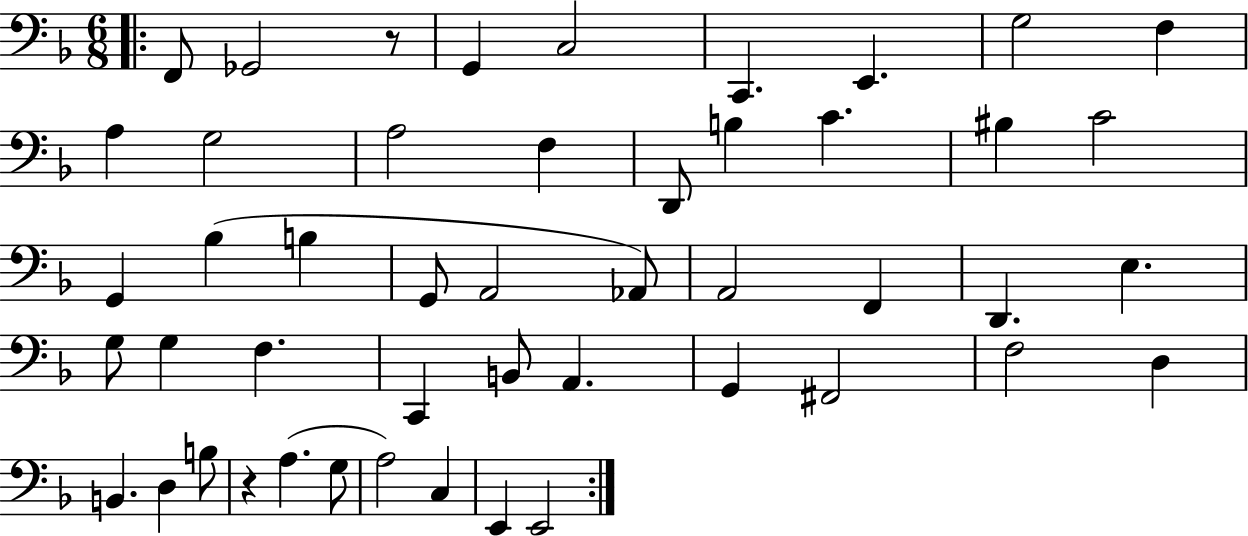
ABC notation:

X:1
T:
M:6/8
L:1/8
K:F clef=bass
|: F,, _G,,4 z | G,,2 C,4 | C,,3 E,,3 | G,4 F,2 |
A,2 G,4 | A,4 F,2 | D,, =B,2 C3 | ^B,2 C4 |
G,,2 (B,2 =B,2 | G,, A,,4 _A,,) | A,,4 F,,2 | D,,3 E,3 |
G, G,2 F,3 | C,,2 =B,, A,,3 | G,,2 ^F,,4 | F,4 D,2 |
=B,,3 D,2 =B, | z2 (A,3 G, | A,4) C,2 | E,,2 E,,4 :|